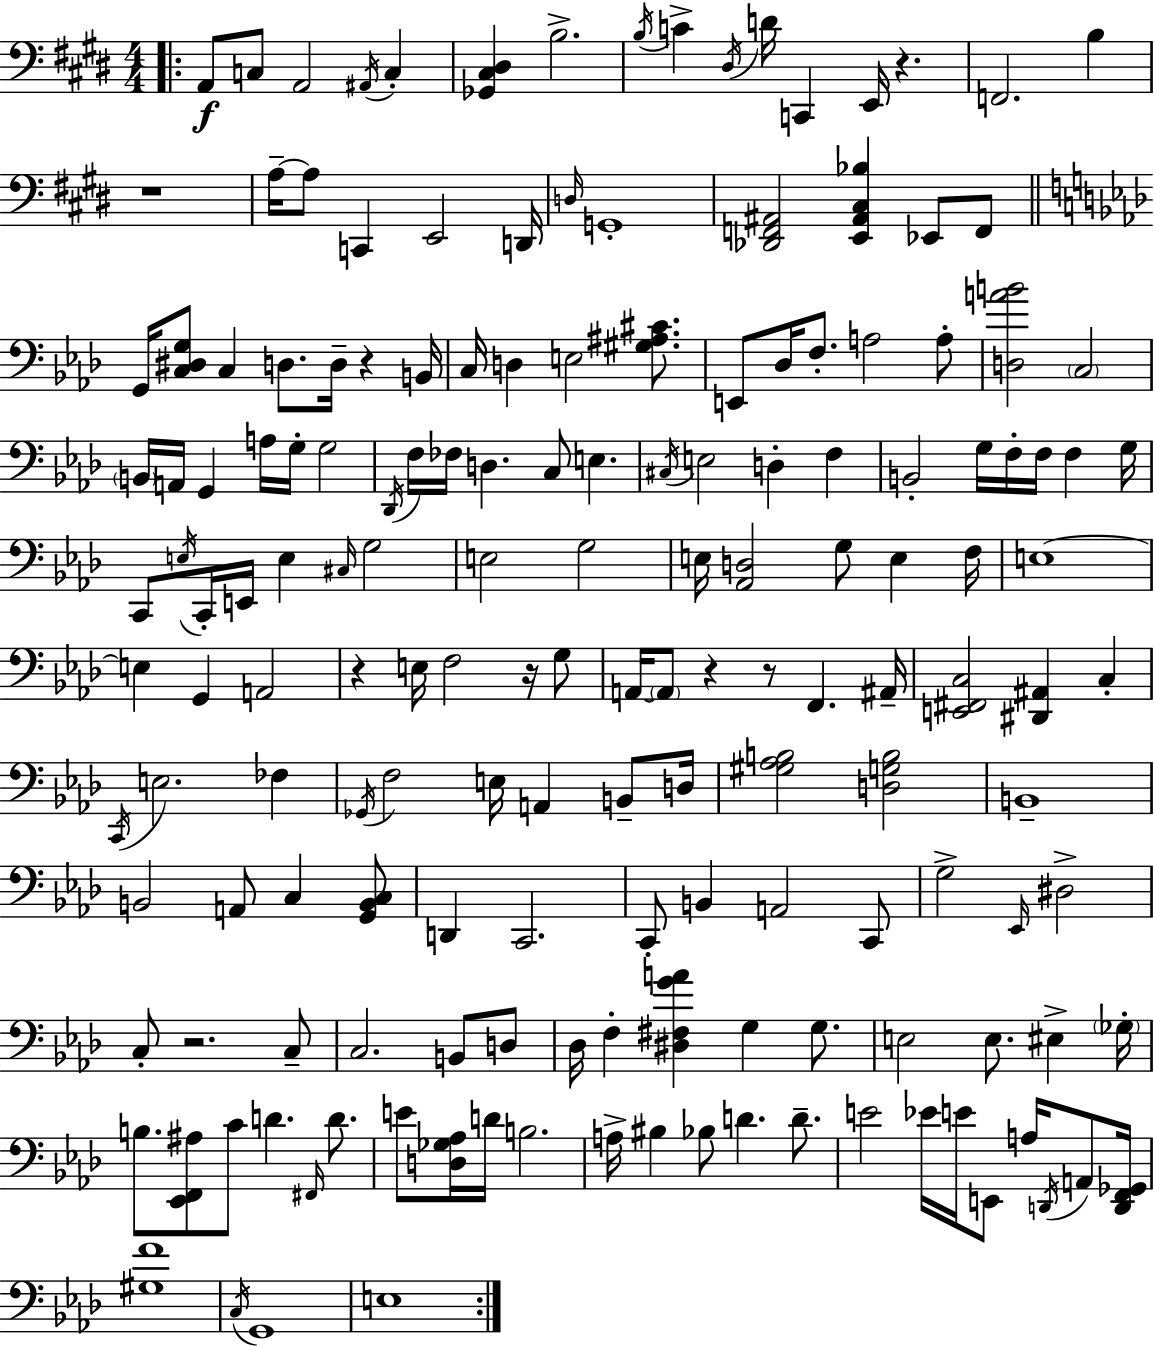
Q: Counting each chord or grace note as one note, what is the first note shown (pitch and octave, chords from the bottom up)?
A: A2